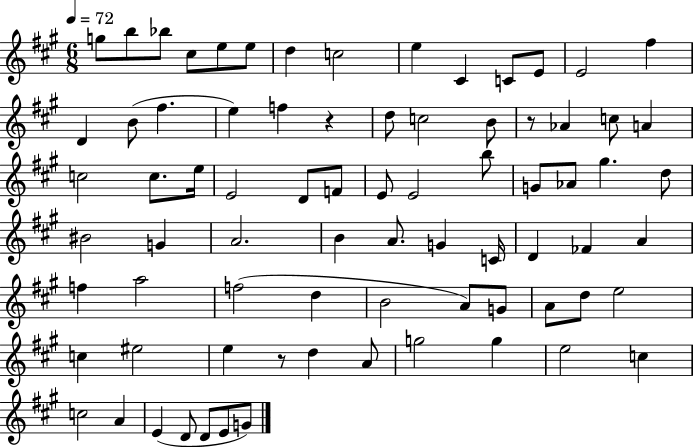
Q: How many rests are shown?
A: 3